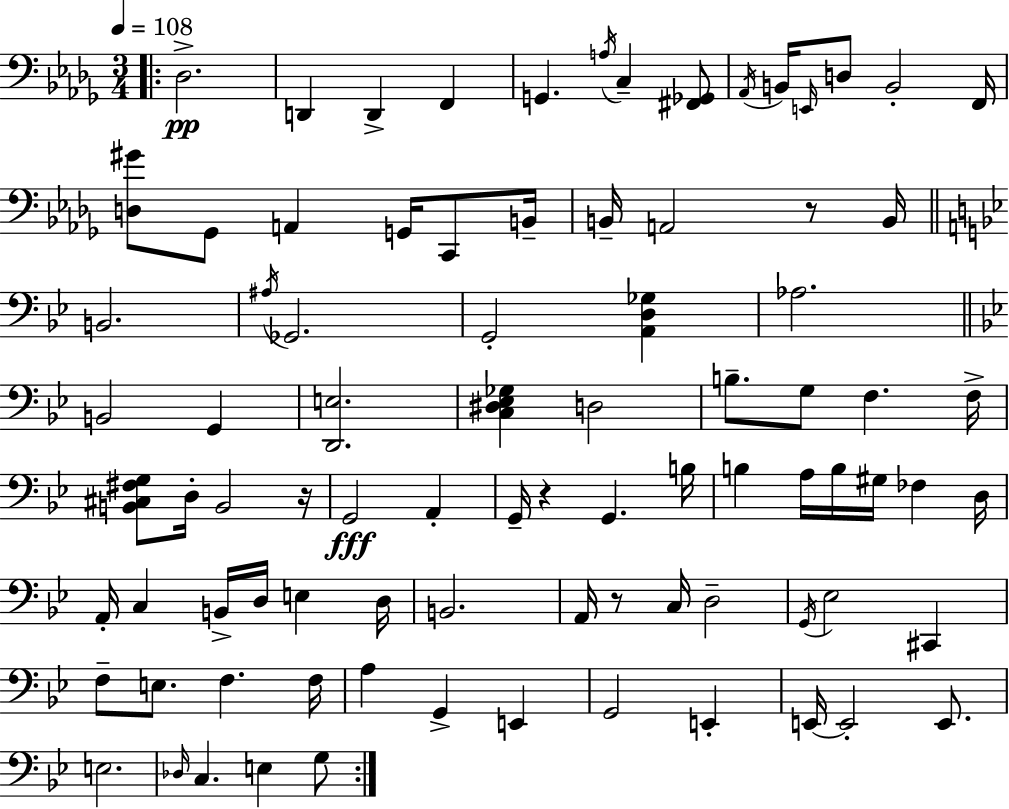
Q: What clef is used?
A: bass